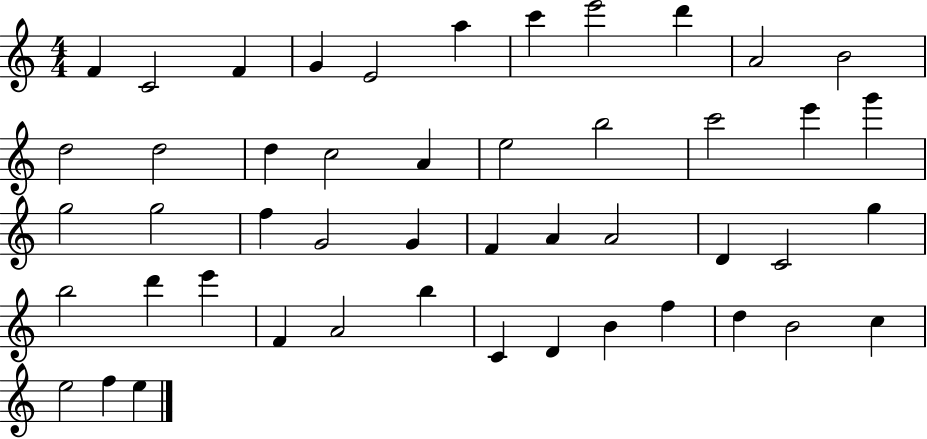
{
  \clef treble
  \numericTimeSignature
  \time 4/4
  \key c \major
  f'4 c'2 f'4 | g'4 e'2 a''4 | c'''4 e'''2 d'''4 | a'2 b'2 | \break d''2 d''2 | d''4 c''2 a'4 | e''2 b''2 | c'''2 e'''4 g'''4 | \break g''2 g''2 | f''4 g'2 g'4 | f'4 a'4 a'2 | d'4 c'2 g''4 | \break b''2 d'''4 e'''4 | f'4 a'2 b''4 | c'4 d'4 b'4 f''4 | d''4 b'2 c''4 | \break e''2 f''4 e''4 | \bar "|."
}